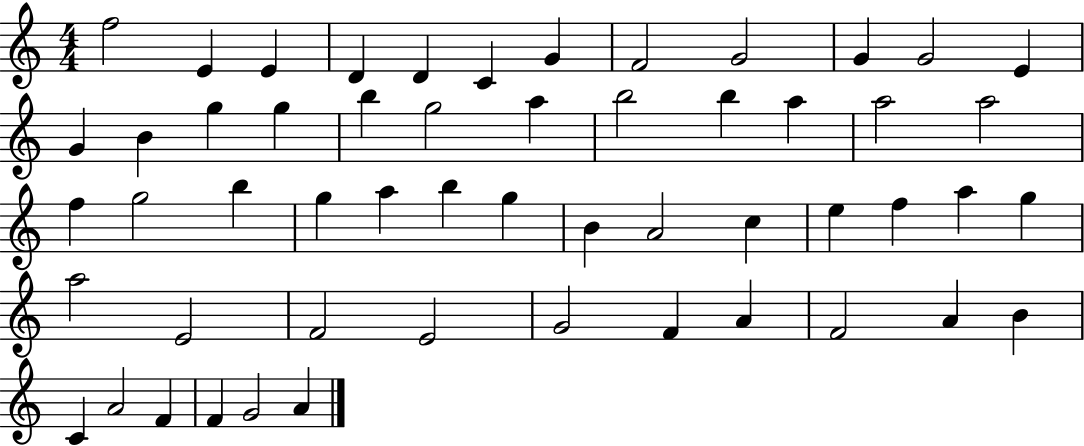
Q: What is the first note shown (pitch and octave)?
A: F5